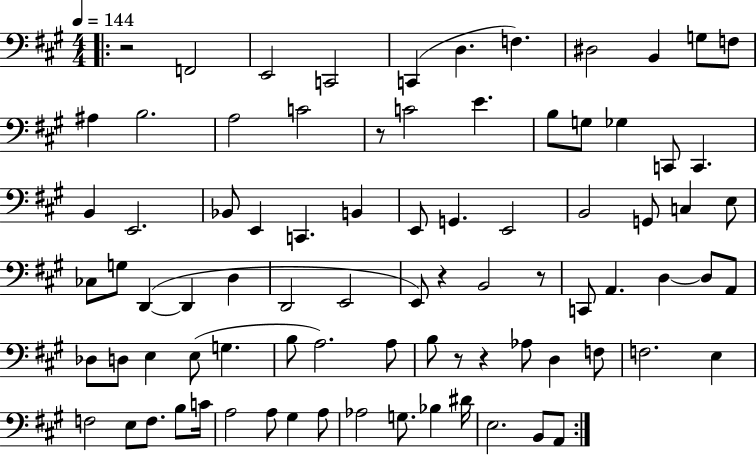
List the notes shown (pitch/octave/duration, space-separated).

R/h F2/h E2/h C2/h C2/q D3/q. F3/q. D#3/h B2/q G3/e F3/e A#3/q B3/h. A3/h C4/h R/e C4/h E4/q. B3/e G3/e Gb3/q C2/e C2/q. B2/q E2/h. Bb2/e E2/q C2/q. B2/q E2/e G2/q. E2/h B2/h G2/e C3/q E3/e Cb3/e G3/e D2/q D2/q D3/q D2/h E2/h E2/e R/q B2/h R/e C2/e A2/q. D3/q D3/e A2/e Db3/e D3/e E3/q E3/e G3/q. B3/e A3/h. A3/e B3/e R/e R/q Ab3/e D3/q F3/e F3/h. E3/q F3/h E3/e F3/e. B3/e C4/s A3/h A3/e G#3/q A3/e Ab3/h G3/e. Bb3/q D#4/s E3/h. B2/e A2/e